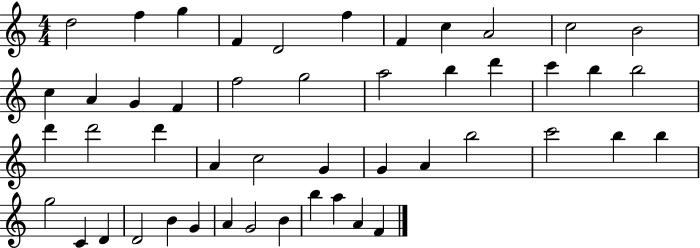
{
  \clef treble
  \numericTimeSignature
  \time 4/4
  \key c \major
  d''2 f''4 g''4 | f'4 d'2 f''4 | f'4 c''4 a'2 | c''2 b'2 | \break c''4 a'4 g'4 f'4 | f''2 g''2 | a''2 b''4 d'''4 | c'''4 b''4 b''2 | \break d'''4 d'''2 d'''4 | a'4 c''2 g'4 | g'4 a'4 b''2 | c'''2 b''4 b''4 | \break g''2 c'4 d'4 | d'2 b'4 g'4 | a'4 g'2 b'4 | b''4 a''4 a'4 f'4 | \break \bar "|."
}